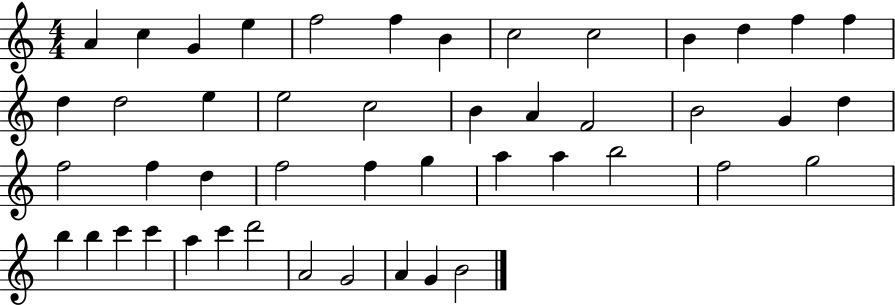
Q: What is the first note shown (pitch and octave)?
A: A4